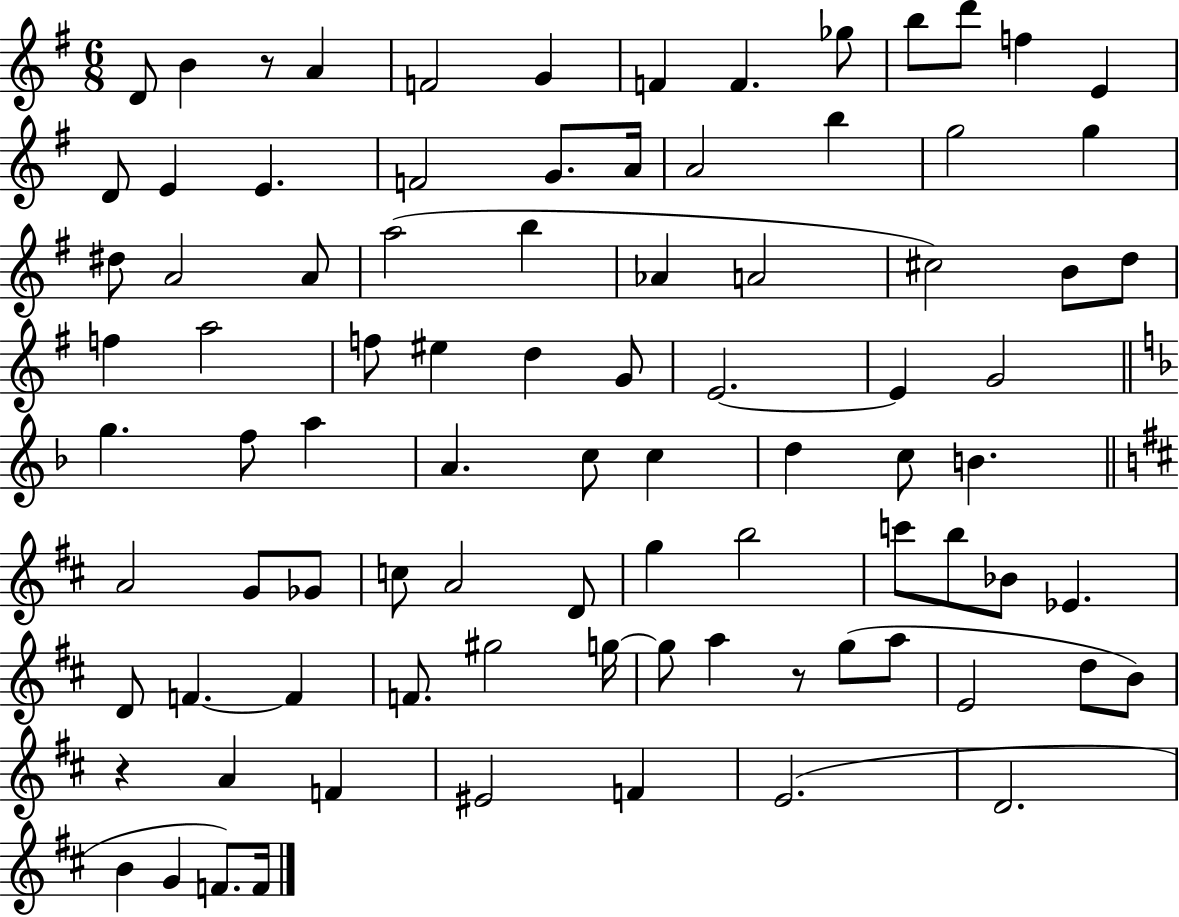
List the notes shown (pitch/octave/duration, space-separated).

D4/e B4/q R/e A4/q F4/h G4/q F4/q F4/q. Gb5/e B5/e D6/e F5/q E4/q D4/e E4/q E4/q. F4/h G4/e. A4/s A4/h B5/q G5/h G5/q D#5/e A4/h A4/e A5/h B5/q Ab4/q A4/h C#5/h B4/e D5/e F5/q A5/h F5/e E#5/q D5/q G4/e E4/h. E4/q G4/h G5/q. F5/e A5/q A4/q. C5/e C5/q D5/q C5/e B4/q. A4/h G4/e Gb4/e C5/e A4/h D4/e G5/q B5/h C6/e B5/e Bb4/e Eb4/q. D4/e F4/q. F4/q F4/e. G#5/h G5/s G5/e A5/q R/e G5/e A5/e E4/h D5/e B4/e R/q A4/q F4/q E#4/h F4/q E4/h. D4/h. B4/q G4/q F4/e. F4/s